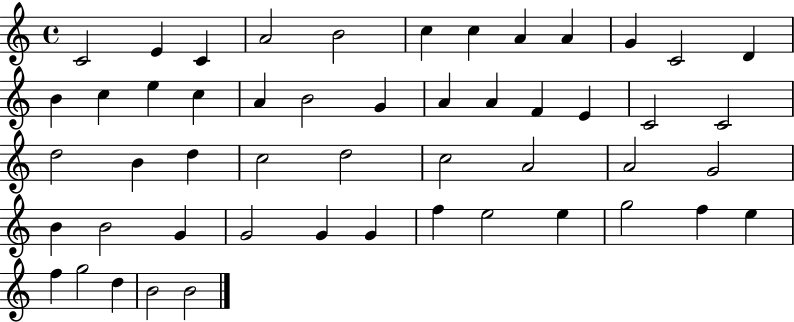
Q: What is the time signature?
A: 4/4